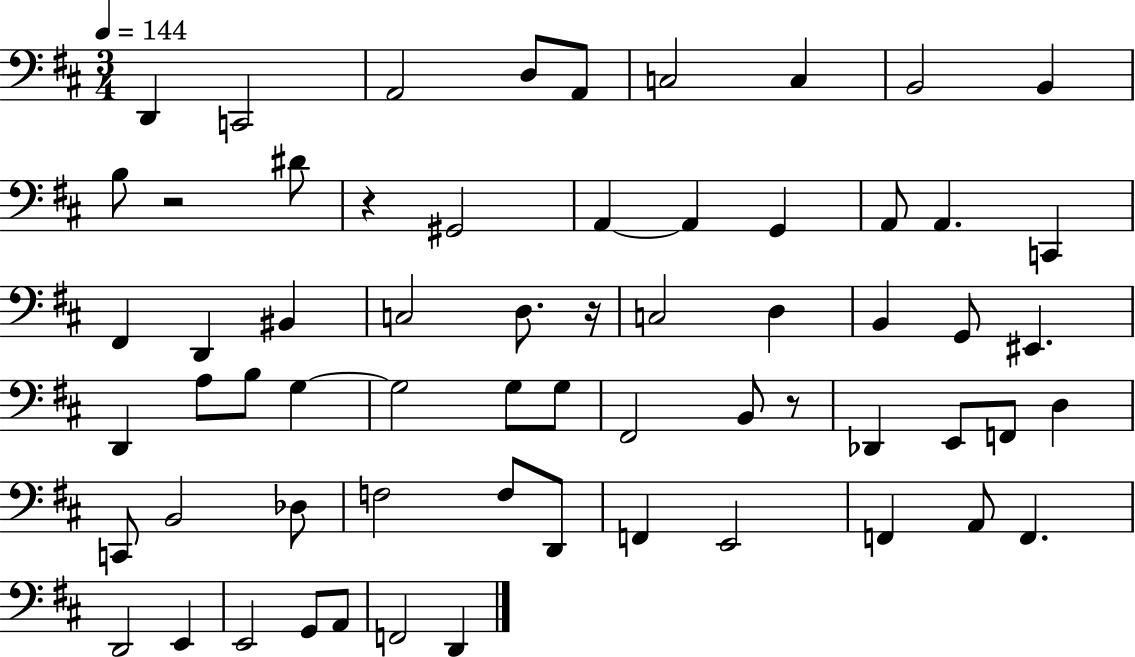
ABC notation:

X:1
T:
M:3/4
L:1/8
Q:1/4=144
K:D clef=bass
D,,2 =C,,4 | A,,4 D, A,, | =C,4 =C,2 | B,,4 B,,2 |
B, z4 ^D | z2 ^G,,4 | A,,2- A,,2 G,,2 | A,, A,,3 =C,,2 |
F,,2 D,,2 ^B,,2 | =C,4 D,3/2 z/2 | =C,4 D,2 | B,,2 G,, ^E,,3 |
D,,2 A, B, G,2- | G,4 G, G, | F,,4 B,, z | _D,,2 E,, =F,, =D,2 |
=C,, B,,4 _D, | =F,4 =F, D,, | =F,,2 E,,4 | =F,,2 A,, =F,,3 |
D,,4 E,,2 | E,,4 G,, A,, | =F,,4 D,,2 |]